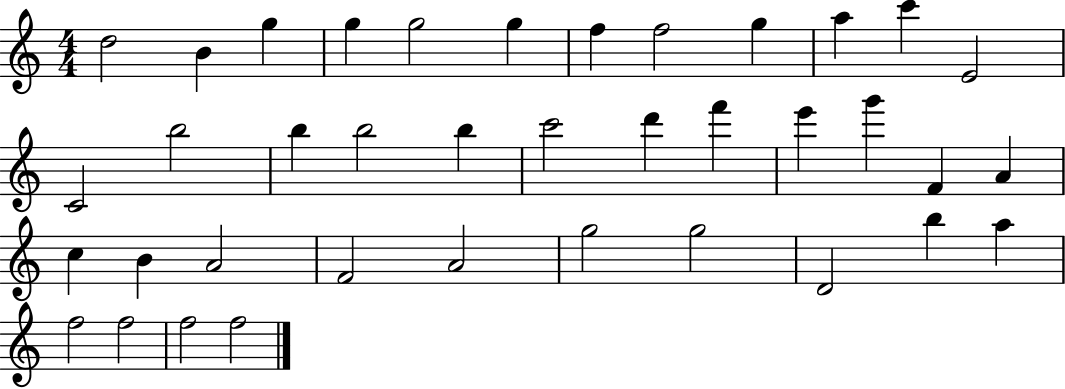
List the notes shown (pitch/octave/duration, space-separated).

D5/h B4/q G5/q G5/q G5/h G5/q F5/q F5/h G5/q A5/q C6/q E4/h C4/h B5/h B5/q B5/h B5/q C6/h D6/q F6/q E6/q G6/q F4/q A4/q C5/q B4/q A4/h F4/h A4/h G5/h G5/h D4/h B5/q A5/q F5/h F5/h F5/h F5/h